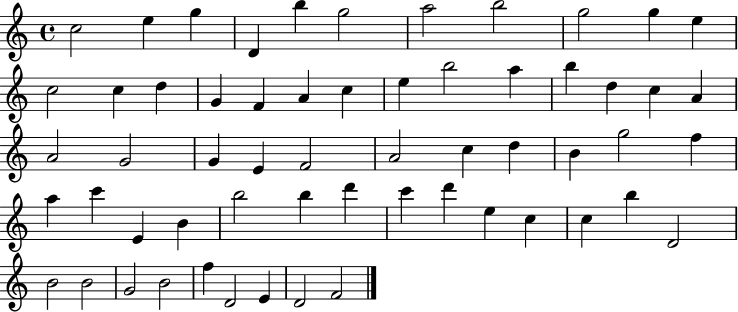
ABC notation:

X:1
T:
M:C
L:1/8
K:C
c4 e2 g2 | D2 b2 g4 | a4 b4 | g4 g2 e2 |
c4 c2 d2 | G2 F2 A2 c2 | e2 b4 a2 | b2 d2 c2 A2 |
A4 G4 | G2 E2 F4 | A4 c2 d2 | B2 g4 f2 |
a2 c'2 E2 B2 | b4 b2 d'2 | c'2 d'2 e2 c2 | c2 b2 D4 |
B4 B4 | G4 B4 | f2 D4 E2 | D4 F4 |]